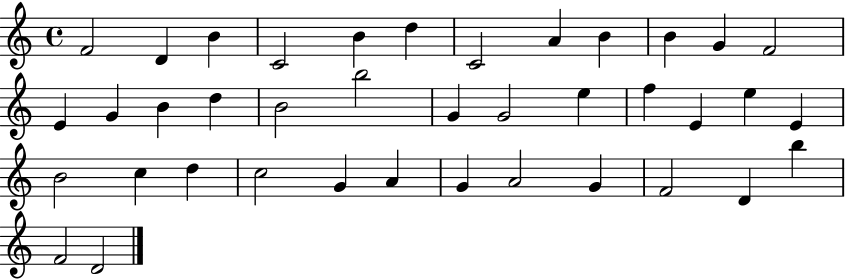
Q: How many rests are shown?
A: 0